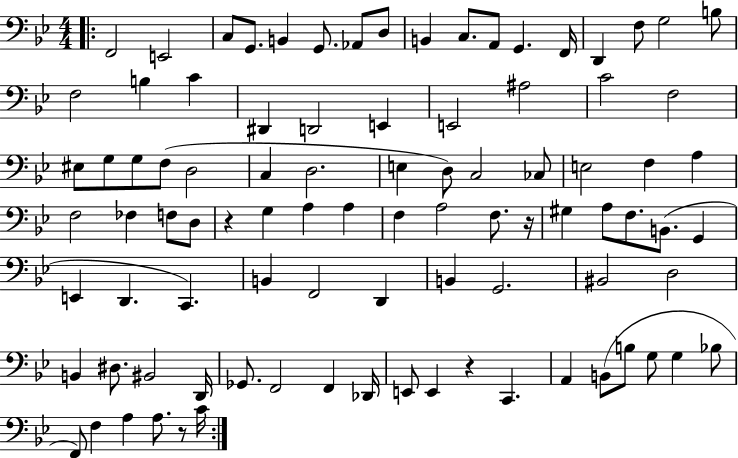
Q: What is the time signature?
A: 4/4